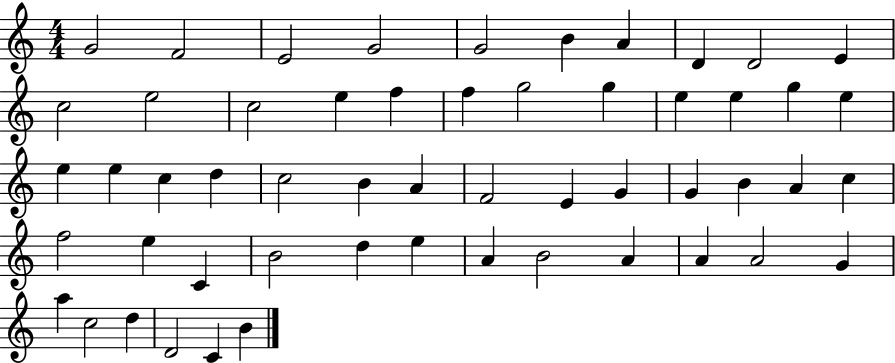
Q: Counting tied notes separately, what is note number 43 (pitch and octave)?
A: A4